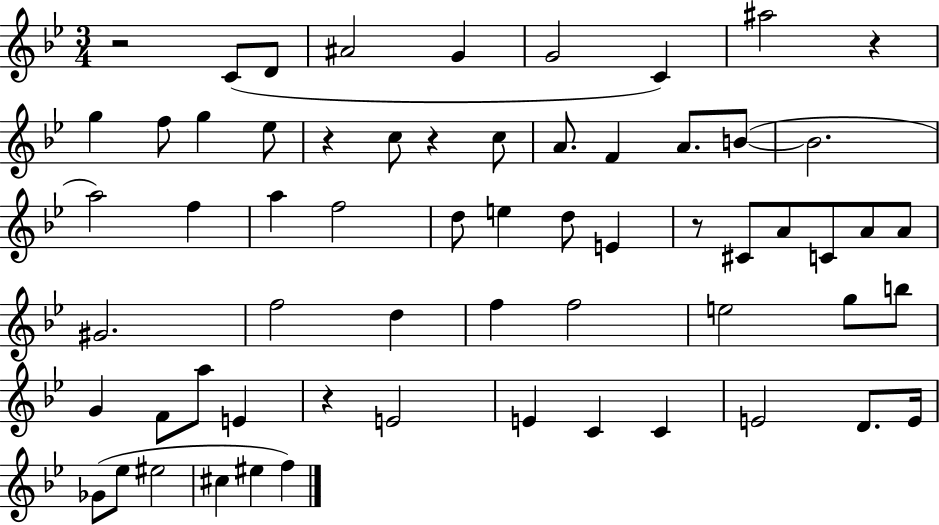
X:1
T:
M:3/4
L:1/8
K:Bb
z4 (C D | ^A4 G2 | G4 C2) | ^a4 z2 |
g2 f g2 e | z2 c z2 c | A3/2 F2 A3/2 (=B- | =B6 |
a4) f2 | a2 f4 | d =e2 d =E2 | z ^C A =C A A |
^G6 | f4 d2 | f2 f4 | =e4 g =b |
G2 F a =E2 | z2 =E4 | =E2 C2 C2 | =E4 D3/2 =E/2 |
(_G e ^e4 | ^c2 ^e2 f2) |]